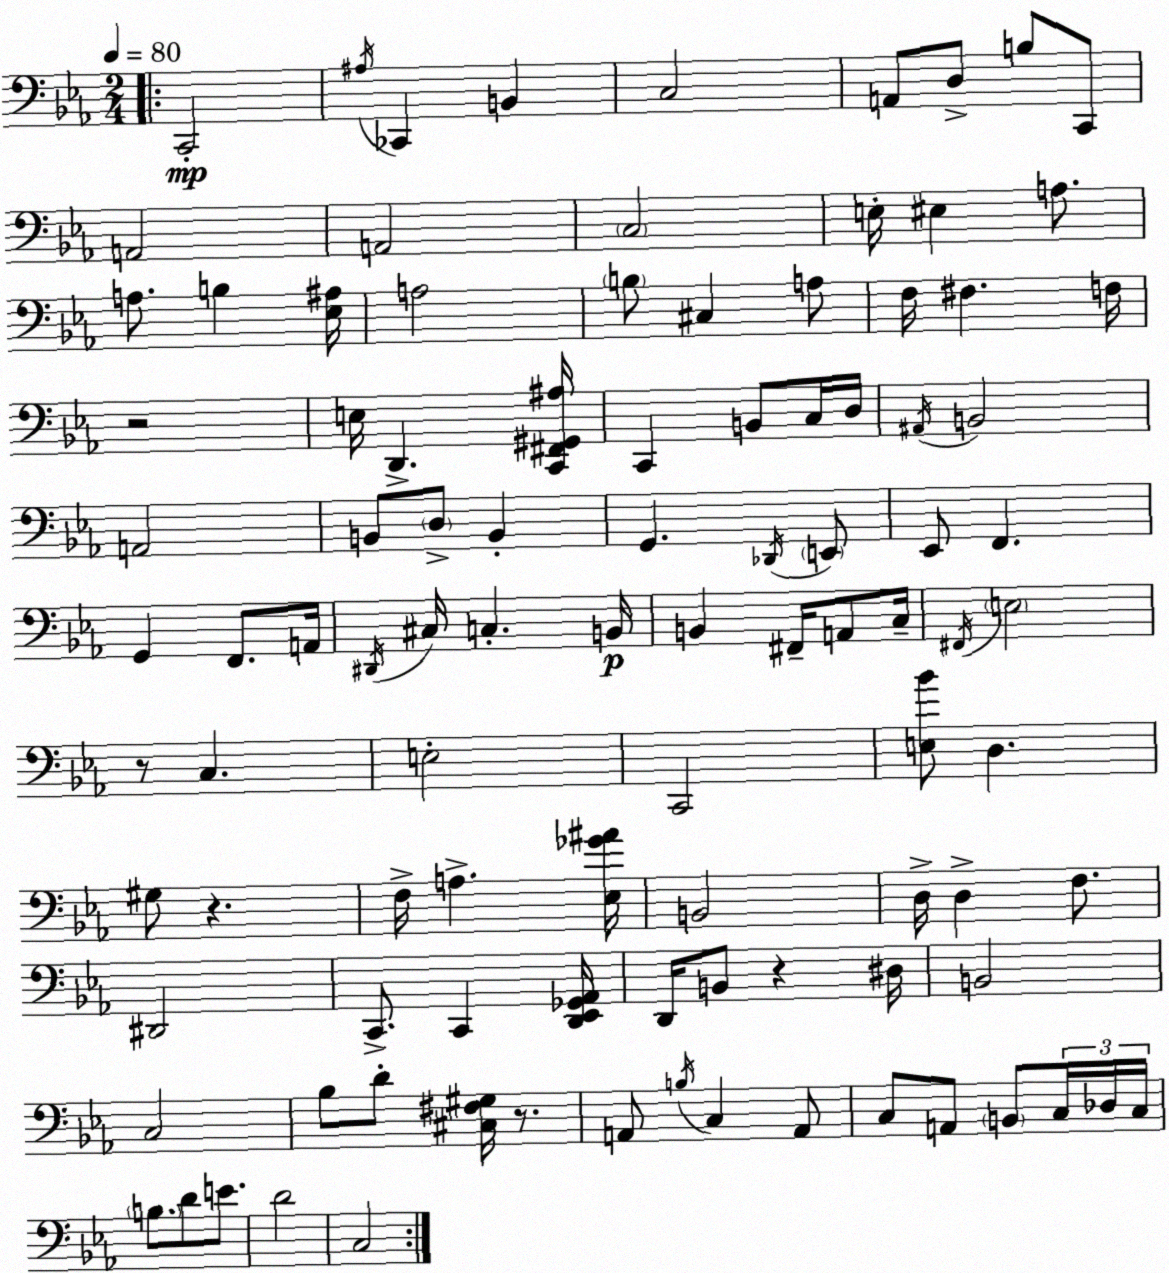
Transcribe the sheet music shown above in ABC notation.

X:1
T:
M:2/4
L:1/8
Q:1/4=80
K:Cm clef=bass
|: !mp!.C,,4 | {/^A,/2} _C,,2 =B,,2 | C,4 | =A,, !accent!D, =B, C,, |
=A,,4 | =A,,4 | C,4 | .=E,/2 ^E,2 =A,3/2 |
=A,3/2 =B,2 [E,^A,]/2 | =A,4 | =B, ^C,2 =A, | F,/2 ^F,3 =F,/2 |
z4 | =E,/2 !accent!D,,3 [C,,^F,,^G,,^A,]/2 | C,,2 =B,, C,/2 D,/2 | {/^A,,/2} =B,,4 |
=A,,4 | =B,, !accent!D, .=B,,2 | G,,3 {/_D,,/2} =E,, | E,, F,,3 |
G,,2 F,,3/2 =A,,/2 | {/^D,,/2} ^C,/2 .=C,3 !p!=B,,/2 | =B,,2 !tenuto!^F,,/2 =A,, !tenuto!C,/2 | {/^F,,/2} =E,4 |
z C,3 | .=E,4 | C,,4 | [=E,B] D,3 |
^G, z3 | !accent!F,/2 !accent!=A,3 [E,_G^A]/2 | =B,,4 | !accent!D,/2 !accent!D,2 F,3/2 |
^D,,4 | !accent!C,,3/2 C,,2 [D,,E,,_G,,A,,]/2 | D,,/2 =B,, z2 ^D,/2 | =B,,4 |
C,4 | B, .D [^C,^F,^G,]/2 z3/2 | =A,, {/=B,/2} C,2 =A,, | C, =A,, =B,, (3C,/2 _D,/2 C,/2 |
=B,3/2 D =E3/2 | D4 | C,4 :|